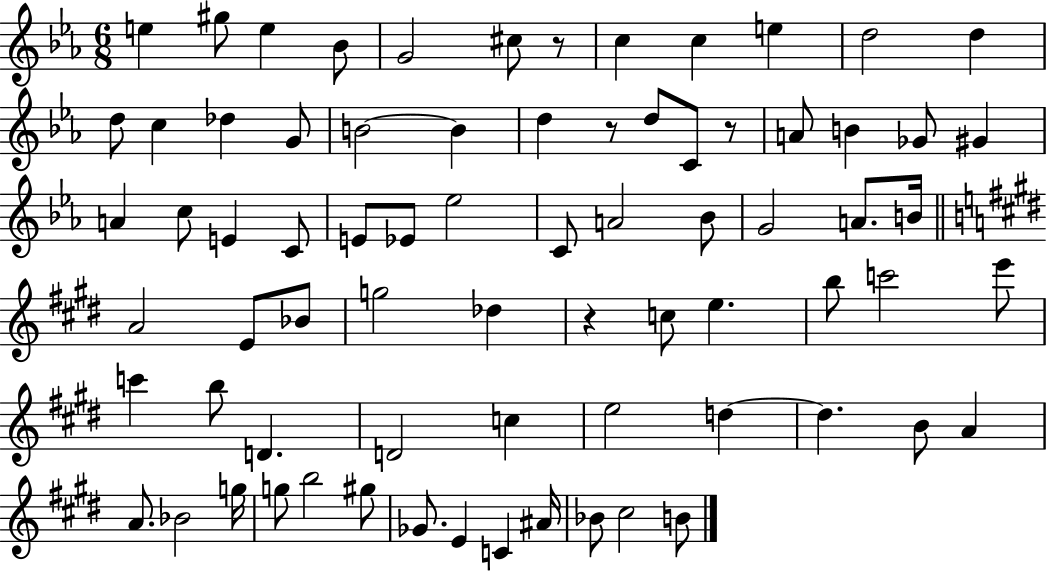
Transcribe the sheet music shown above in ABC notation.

X:1
T:
M:6/8
L:1/8
K:Eb
=e2 ^g =e2 B | G4 ^c z | c2 c2 =e2 | d4 d2 |
d c2 _d2 G | =B4- =B2 | d2 z d C z | =A =B2 _G ^G2 |
=A2 c =E2 C | =E _E _e4 | C =A4 B | G4 =A3/2 =B/2 ||
K:E
A4 E _B | =g4 _d2 | z2 =c e3 | b =c'4 e' |
=c'2 b =D3 | =D4 =c2 | e4 =d2- | =d3 B A2 |
A3/2 _B4 =g/2 | =g b4 ^g | _G3/2 E2 =C2 ^A/2 | _B c4 =B |]